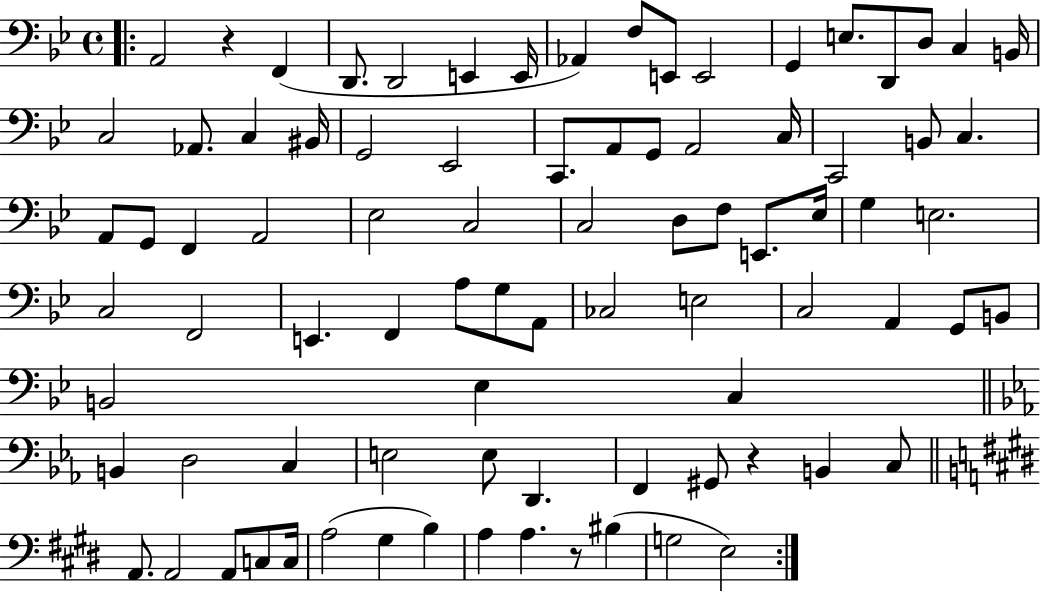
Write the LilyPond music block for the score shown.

{
  \clef bass
  \time 4/4
  \defaultTimeSignature
  \key bes \major
  \repeat volta 2 { \bar ".|:" a,2 r4 f,4( | d,8. d,2 e,4 e,16 | aes,4) f8 e,8 e,2 | g,4 e8. d,8 d8 c4 b,16 | \break c2 aes,8. c4 bis,16 | g,2 ees,2 | c,8. a,8 g,8 a,2 c16 | c,2 b,8 c4. | \break a,8 g,8 f,4 a,2 | ees2 c2 | c2 d8 f8 e,8. ees16 | g4 e2. | \break c2 f,2 | e,4. f,4 a8 g8 a,8 | ces2 e2 | c2 a,4 g,8 b,8 | \break b,2 ees4 c4 | \bar "||" \break \key ees \major b,4 d2 c4 | e2 e8 d,4. | f,4 gis,8 r4 b,4 c8 | \bar "||" \break \key e \major a,8. a,2 a,8 c8 c16 | a2( gis4 b4) | a4 a4. r8 bis4( | g2 e2) | \break }
}